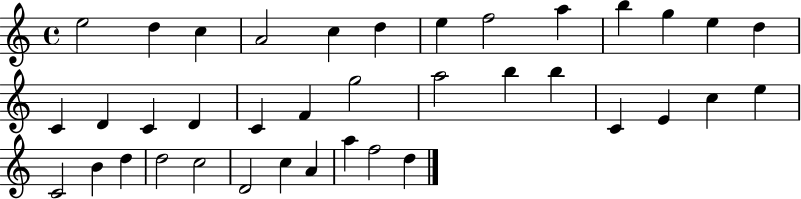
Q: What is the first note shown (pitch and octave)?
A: E5